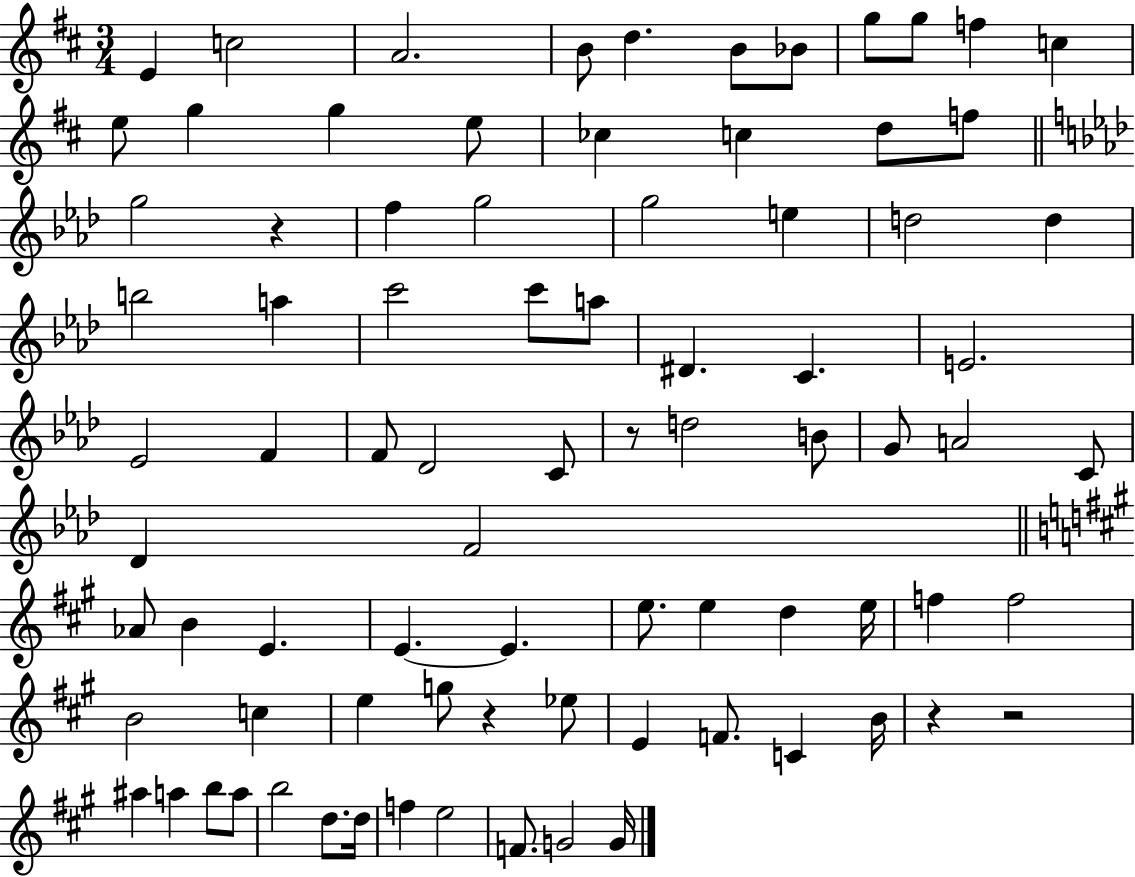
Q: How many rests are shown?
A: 5